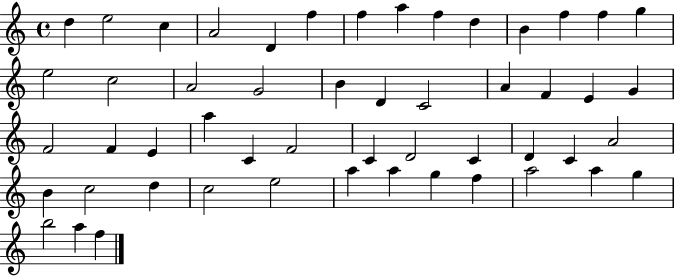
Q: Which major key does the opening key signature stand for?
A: C major